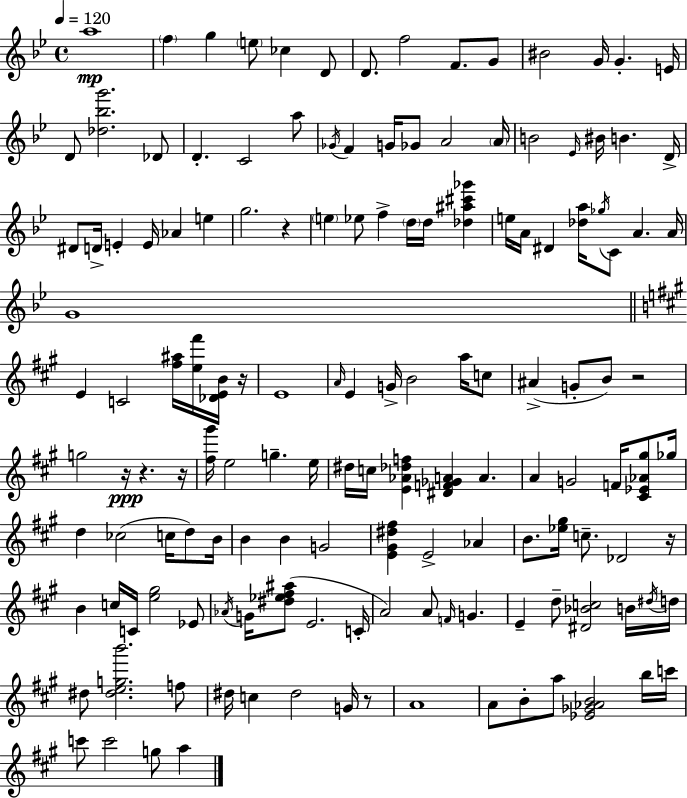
A5/w F5/q G5/q E5/e Cb5/q D4/e D4/e. F5/h F4/e. G4/e B#4/h G4/s G4/q. E4/s D4/e [Db5,Bb5,G6]/h. Db4/e D4/q. C4/h A5/e {Gb4/s} F4/q G4/s Gb4/e A4/h A4/s B4/h {Eb4/s} B#4/s B4/q. D4/s D#4/e D4/s E4/q E4/s Ab4/q E5/q G5/h. R/q E5/q Eb5/e F5/q D5/s D5/s [Db5,A#5,C#6,Gb6]/q E5/s A4/s D#4/q [Db5,A5]/s {Gb5/s} C4/e A4/q. A4/s G4/w E4/q C4/h [F#5,A#5]/s [E5,F#6]/s [Db4,E4,B4]/s R/s E4/w {A4/s} E4/q G4/s B4/h A5/s C5/e A#4/q G4/e B4/e R/h G5/h R/s R/q. R/s [F#5,G#6]/s E5/h G5/q. E5/s D#5/s C5/s [E4,Ab4,Db5,F5]/q [D#4,F4,Gb4,A4]/q A4/q. A4/q G4/h F4/s [C#4,Eb4,Ab4,G#5]/e Gb5/s D5/q Cb5/h C5/s D5/e B4/s B4/q B4/q G4/h [E4,G#4,D#5,F#5]/q E4/h Ab4/q B4/e. [Eb5,G#5]/s C5/e. Db4/h R/s B4/q C5/s C4/s [E5,G#5]/h Eb4/e {Ab4/s} G4/s [D#5,Eb5,F#5,A#5]/e E4/h. C4/s A4/h A4/e {F4/s} G4/q. E4/q D5/e [D#4,Bb4,C5]/h B4/s {D#5/s} D5/s D#5/e [D#5,E5,G5,B6]/h. F5/e D#5/s C5/q D#5/h G4/s R/e A4/w A4/e B4/e A5/e [Eb4,Gb4,Ab4,B4]/h B5/s C6/s C6/e C6/h G5/e A5/q